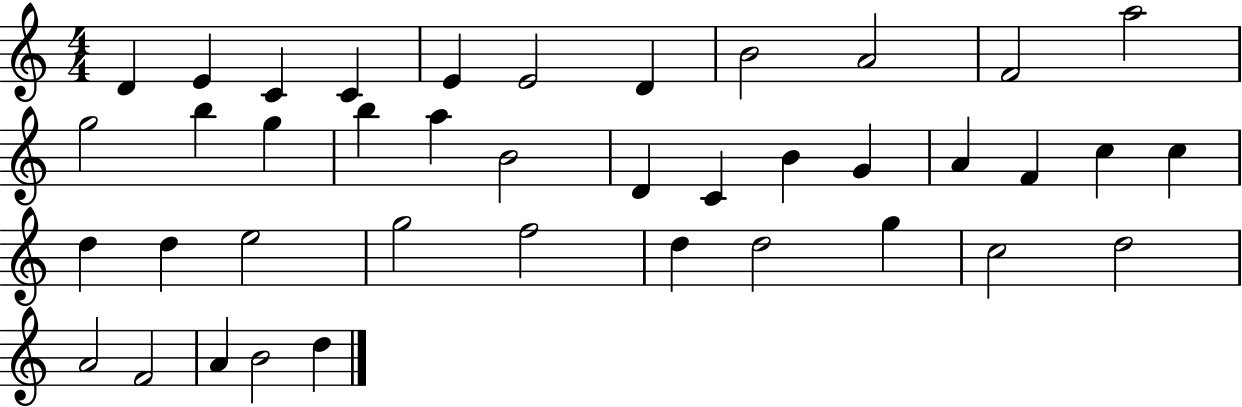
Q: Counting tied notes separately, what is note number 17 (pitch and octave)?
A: B4